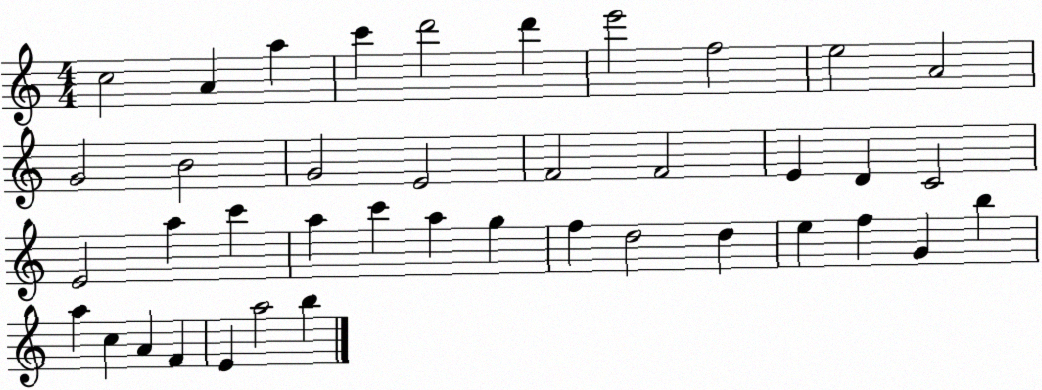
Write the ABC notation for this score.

X:1
T:
M:4/4
L:1/8
K:C
c4 A2 a2 | c'2 d'4 d'2 | e'4 f4 | e4 A4 |
G4 B4 | G4 E4 | F4 F4 | E2 D2 C4 |
E4 a2 c'2 | a2 c'2 a2 g2 | f2 d4 d2 | e2 f2 G2 b2 |
a2 c2 A2 F2 | E2 a4 b2 |]